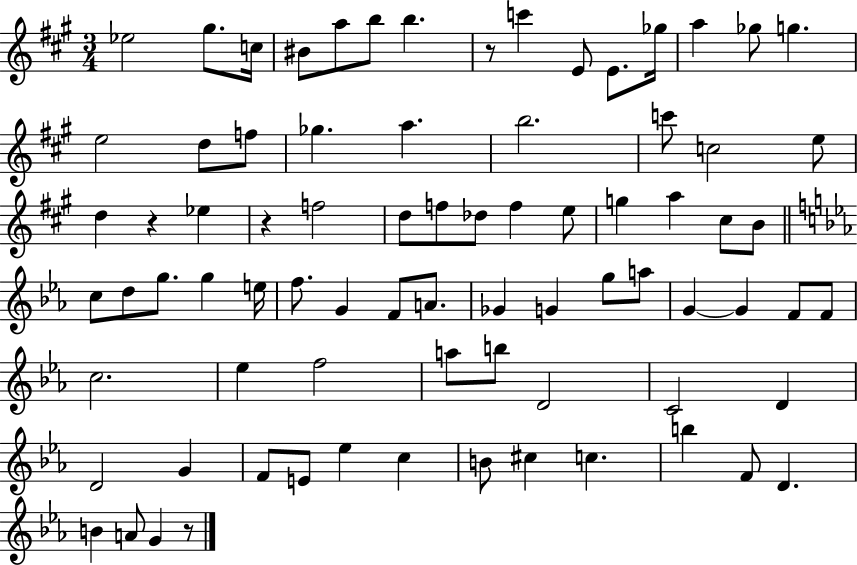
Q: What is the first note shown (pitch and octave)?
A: Eb5